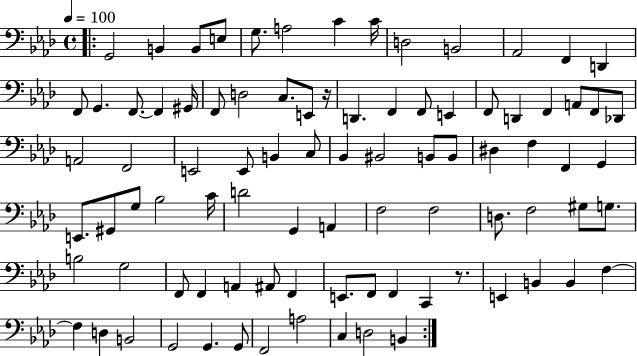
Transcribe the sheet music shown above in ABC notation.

X:1
T:
M:C
L:1/8
Q:1/4=100
K:Ab clef=bass
|: G,,4 =B,,2 =B,, =E, | G,3/2 =A,4 C2 C/2 | =D,4 =B,,4 | A,,4 F,,2 =D,,2 |
F,, G,,3 F,,3/2- F,,2 ^G,,/2 | F,, =D,4 C,3/2 =E,, z/2 | =D,,3 F,,2 F,, =E,,2 | F,, =D,,2 F,,2 =A,, F,, _D,, |
=A,,4 F,,4 | =E,,4 =E,, =B,,2 C, | B,,2 ^B,,4 =B,, =B,, | ^D,2 F,2 F,,2 G,,2 |
=E,,3/2 ^G,, =G, B,4 C/2 | =D4 G,,2 =A,,2 | F,4 F,4 | =D,3/2 F,4 ^G, =G,3/2 |
=B,4 G,4 | F,, F,,2 =A,,2 ^A,, F,,2 | =E,,3/2 F,, F,,2 C,,2 z3/2 | =E,,2 =B,,2 =B,,2 F,2- |
F,2 =D,2 =B,,4 | G,,4 G,,3 G,, | F,,4 =A,4 | C,2 =D,4 =B,,2 :|